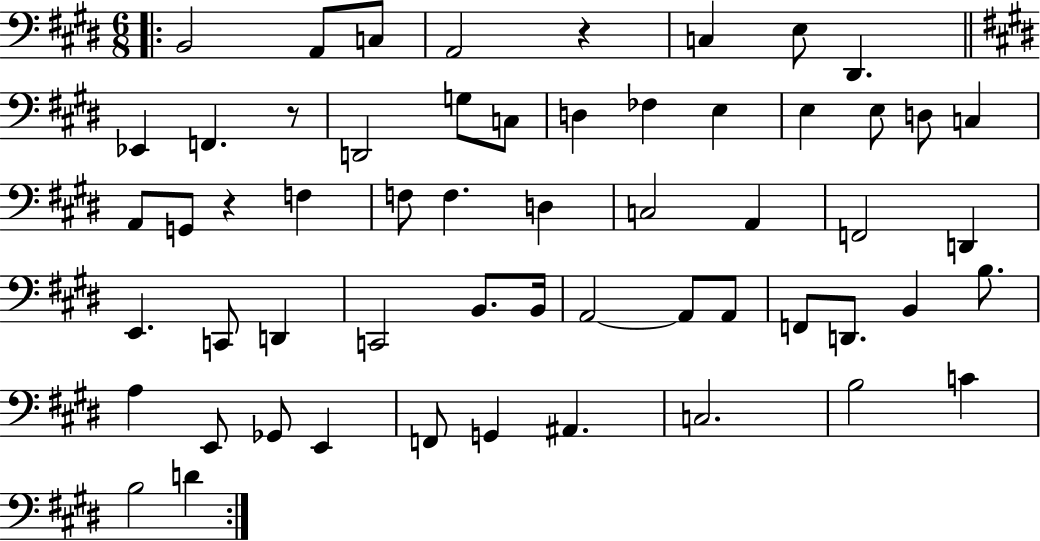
B2/h A2/e C3/e A2/h R/q C3/q E3/e D#2/q. Eb2/q F2/q. R/e D2/h G3/e C3/e D3/q Fb3/q E3/q E3/q E3/e D3/e C3/q A2/e G2/e R/q F3/q F3/e F3/q. D3/q C3/h A2/q F2/h D2/q E2/q. C2/e D2/q C2/h B2/e. B2/s A2/h A2/e A2/e F2/e D2/e. B2/q B3/e. A3/q E2/e Gb2/e E2/q F2/e G2/q A#2/q. C3/h. B3/h C4/q B3/h D4/q